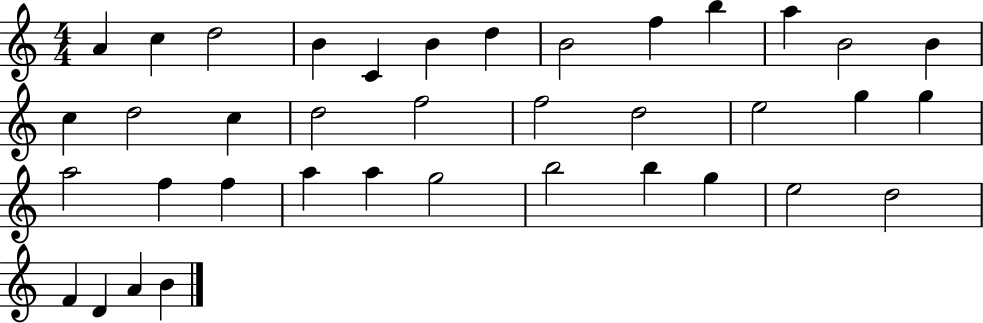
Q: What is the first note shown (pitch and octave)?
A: A4